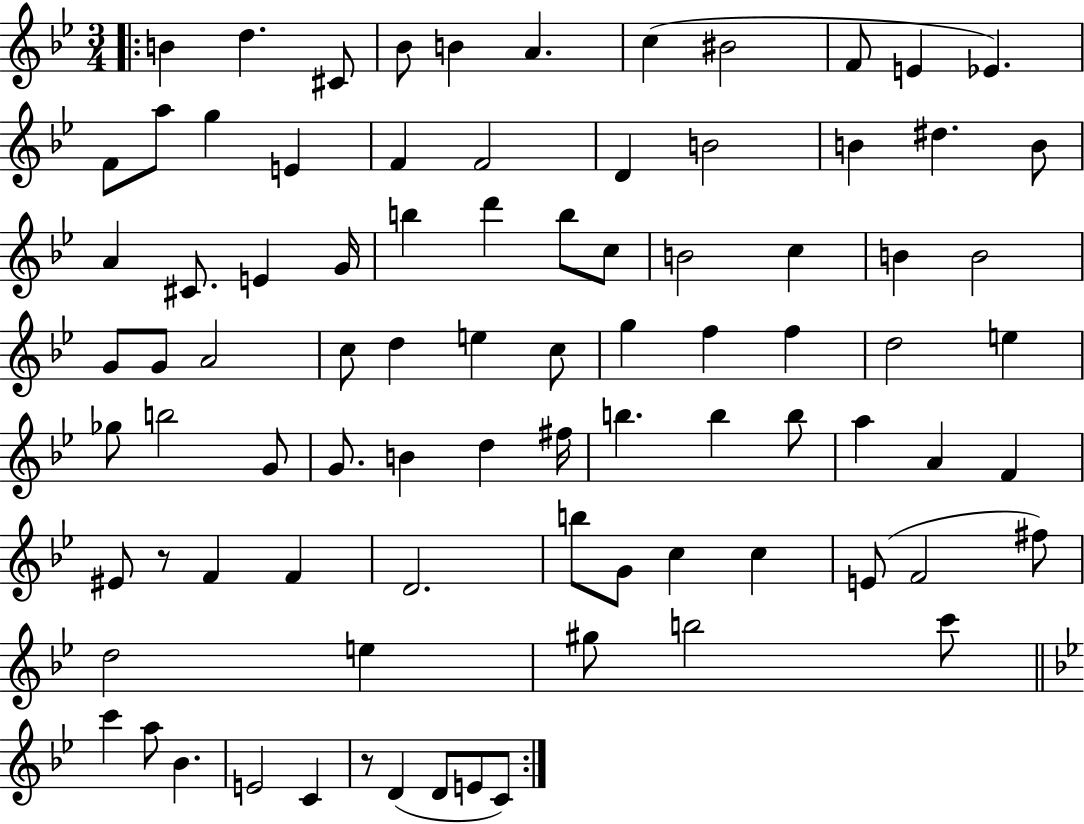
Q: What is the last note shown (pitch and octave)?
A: C4